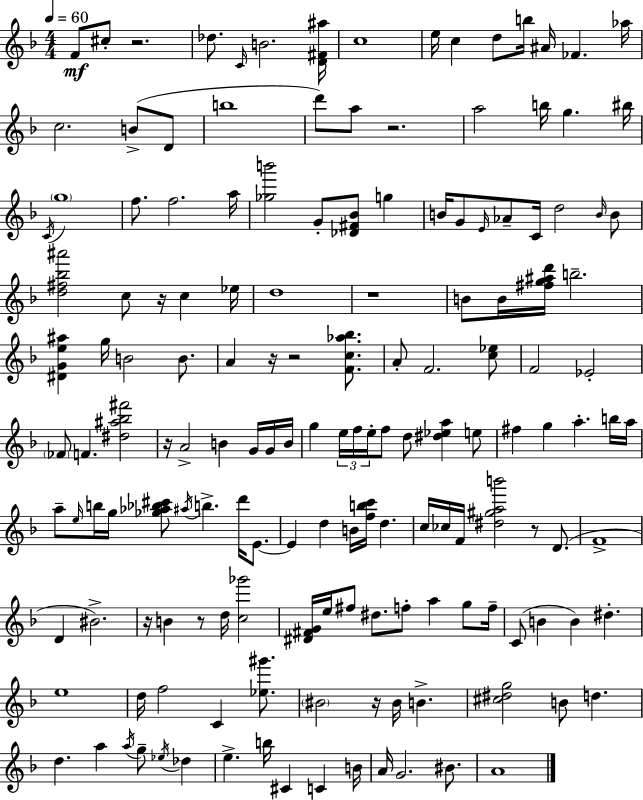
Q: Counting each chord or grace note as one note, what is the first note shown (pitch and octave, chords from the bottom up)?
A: F4